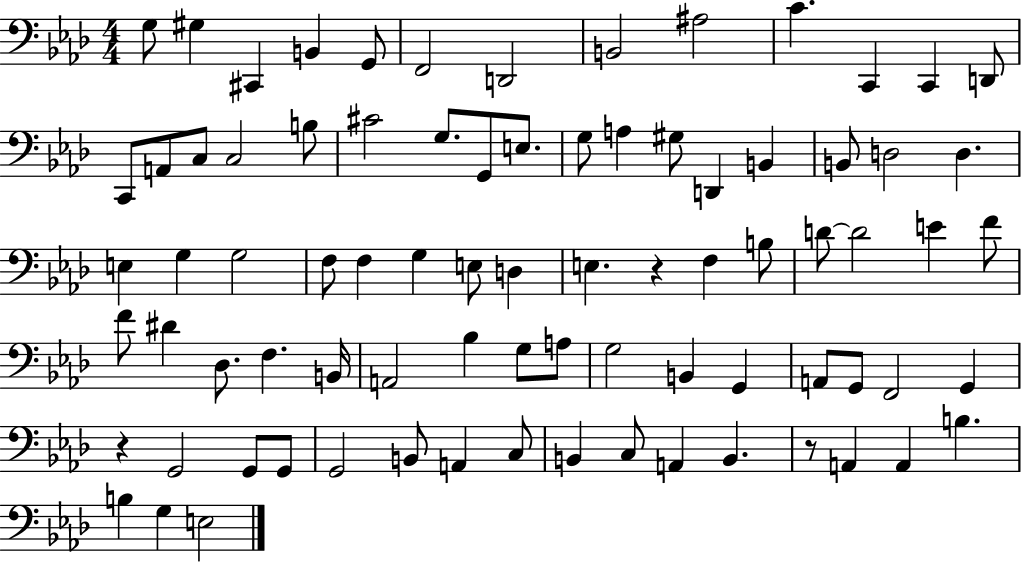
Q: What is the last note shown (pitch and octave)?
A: E3